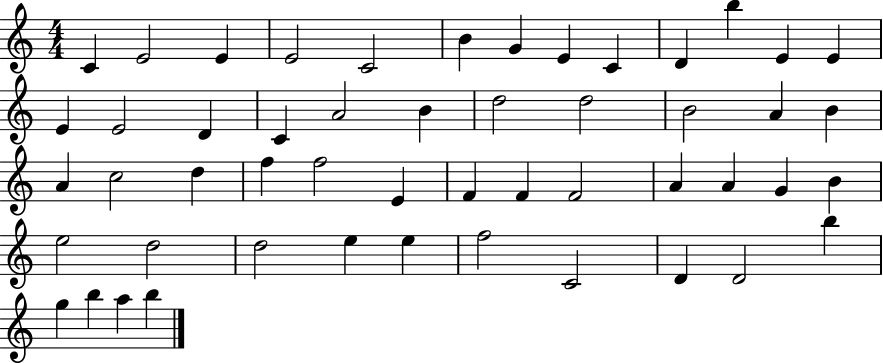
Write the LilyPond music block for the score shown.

{
  \clef treble
  \numericTimeSignature
  \time 4/4
  \key c \major
  c'4 e'2 e'4 | e'2 c'2 | b'4 g'4 e'4 c'4 | d'4 b''4 e'4 e'4 | \break e'4 e'2 d'4 | c'4 a'2 b'4 | d''2 d''2 | b'2 a'4 b'4 | \break a'4 c''2 d''4 | f''4 f''2 e'4 | f'4 f'4 f'2 | a'4 a'4 g'4 b'4 | \break e''2 d''2 | d''2 e''4 e''4 | f''2 c'2 | d'4 d'2 b''4 | \break g''4 b''4 a''4 b''4 | \bar "|."
}